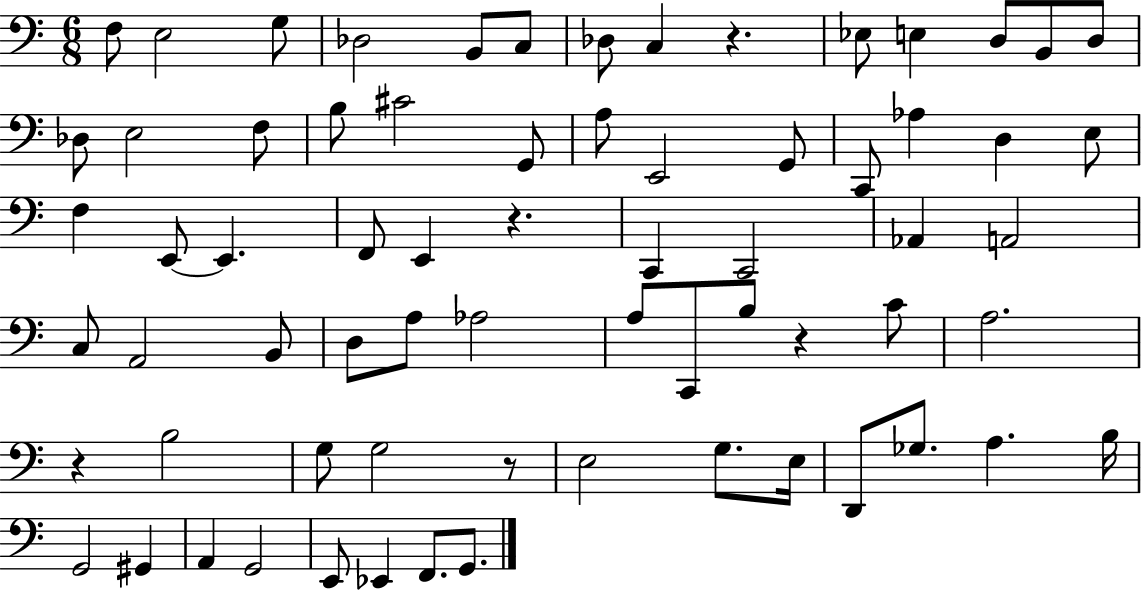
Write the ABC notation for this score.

X:1
T:
M:6/8
L:1/8
K:C clef=bass
F, E,4 G, | _D,4 B,, C, | _D, C,2 z3 | _E, =E,2 D, B,, D, |
_D, E,4 F, | B, ^C4 G,, | A, E,,4 G,, | C,, _A,2 D,2 E, |
F,2 E,,- E,,3 | F,, E,,2 z3 | C,,2 C,,4 | _A,,2 =A,,4 |
C, A,,4 B,, | D, A, _A,4 | A, C,, B, z2 C | A,6 |
z2 B,4 | G, G,4 z | E,4 G,3/2 E,/2 | D,, _G,3/2 A,3 B,/2 |
G,,4 ^G,,2 | A,,2 G,,4 | E,, _E,,2 F,,3/2 G,,3/2 |]